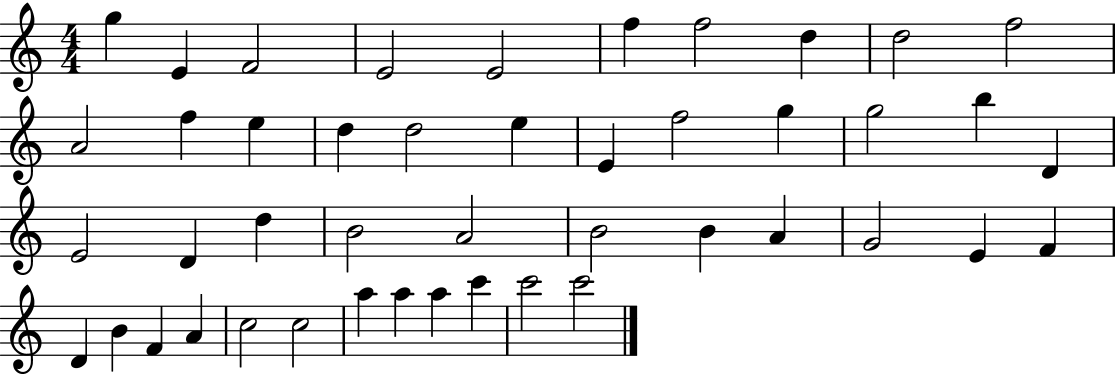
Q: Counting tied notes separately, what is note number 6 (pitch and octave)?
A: F5